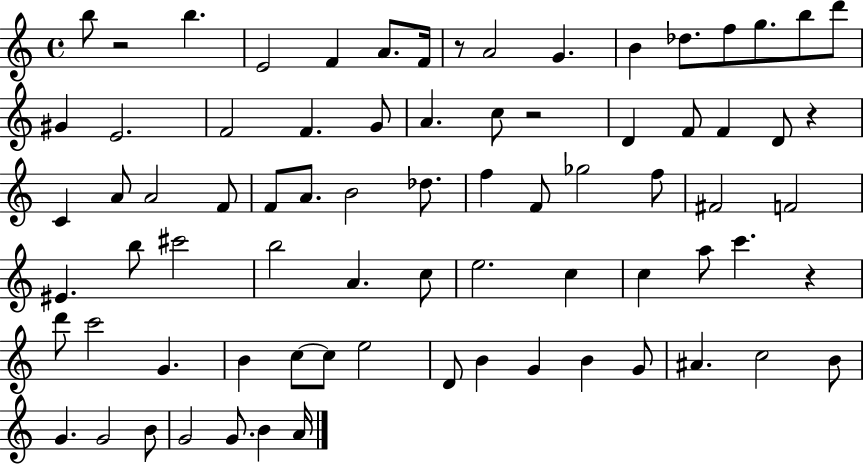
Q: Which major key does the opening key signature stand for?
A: C major